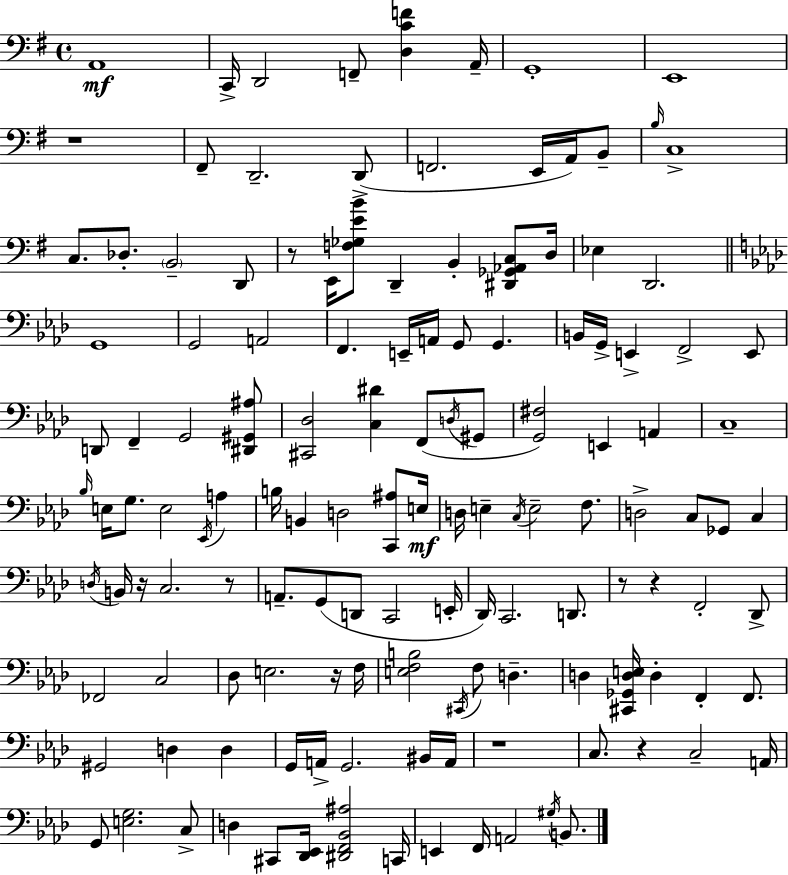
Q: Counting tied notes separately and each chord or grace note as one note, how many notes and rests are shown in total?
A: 135